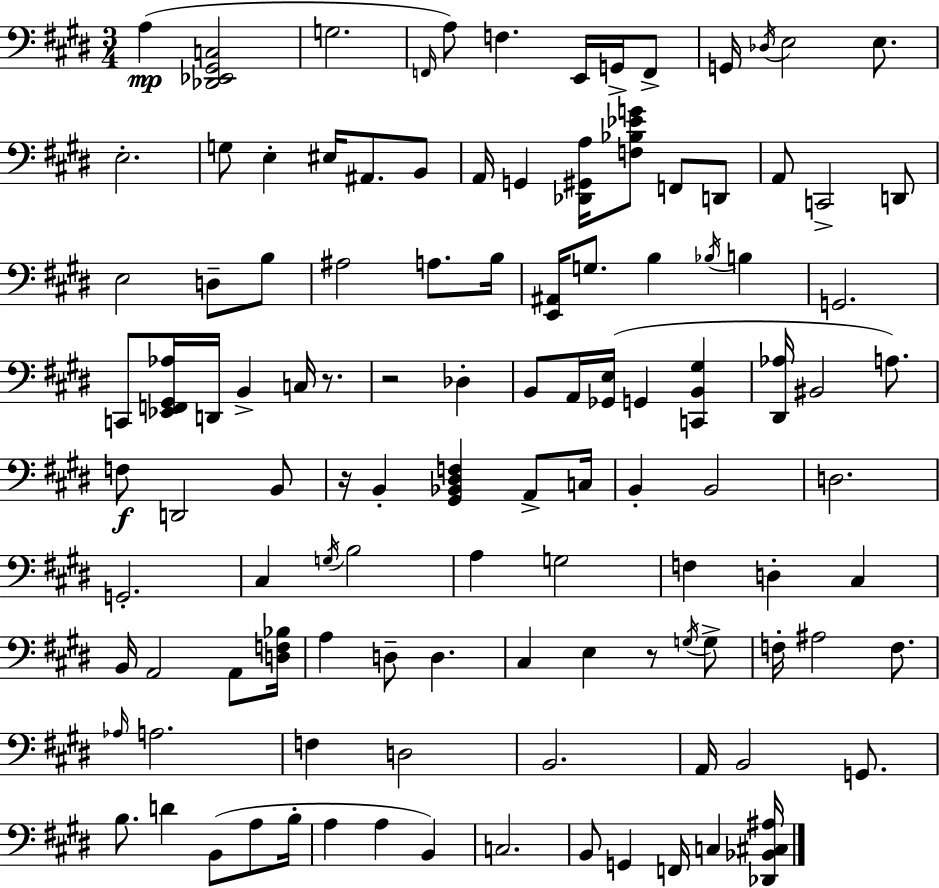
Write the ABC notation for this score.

X:1
T:
M:3/4
L:1/8
K:E clef=bass
(!mp!A,2 [_D,,_E,,G,,=C,]4 | =G,6 | {=F,,/2} A,) =F,3 E,,/2 !accent!=G,,/2 !accent!=F,, | =G,,/2 {/_D,/2} E,4 E,3/2 |
.E,6 | =G, .E,2 ^E,/2 ^A,,3/2 B,, | A,,/2 =G,,2 [_D,,^G,,A,]/2 [=F,_B,_E=G] =F,, =D,, | A,, !accent!=C,,4 =D,, |
E,4 !tenuto!=D, B, | ^A,4 =A,3/2 B,/2 | [E,,^A,,]/2 =G,3/2 B,2 {/_B,/2} =B,2 | =G,,6 |
=C,, [_E,,=F,,G,,_A,]/2 =D,,/2 !accent!B,,2 =C,/2 z3/2 | z4 ._D,2 | B,, A,,/2 ([_G,,E,]/2 =G,,2 [=C,,B,,^G,]2 | [D,,_A,]/2 ^B,,4 =A,3/2) |
!f!=F, =D,,4 B,, | z/2 .B,,2 [G,,_B,,D,=F,]2 !accent!A,, =C,/2 | .B,,2 B,,4 | =D,6 |
.=G,,6 | C,2 {/=G,/2} B,4 | A,2 =G,4 | =F,2 .=D,2 C,2 |
B,,/2 A,,4 A,, [=D,=F,_B,]/2 | A,2 !tenuto!=D, =D,3 | C,2 E,2 z {/=G,/2} !accent!=G, | .=F,/2 ^A,4 =F,3/2 |
{_A,/2} =A,6 | =F,2 =D,4 | B,,6 | A,,/2 B,,4 =G,,3/2 |
B,3/2 =D2 (B,, A, .B,/2 | A,2 A,2 B,,2) | =C,6 | B,, =G,,2 =F,,/2 =C,2 [_D,,_B,,^C,^A,]/2 |]